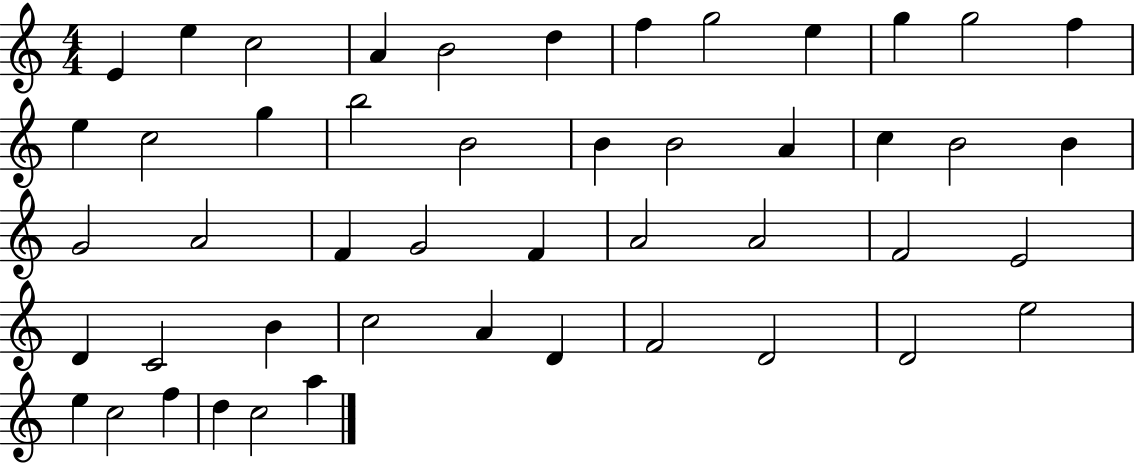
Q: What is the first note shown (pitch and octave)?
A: E4